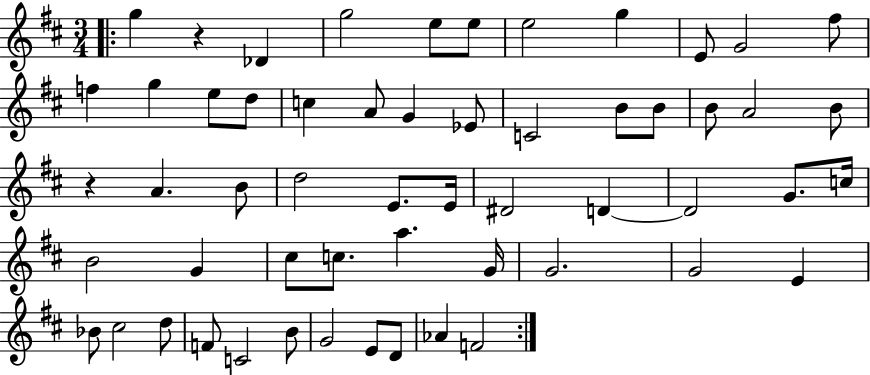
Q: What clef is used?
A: treble